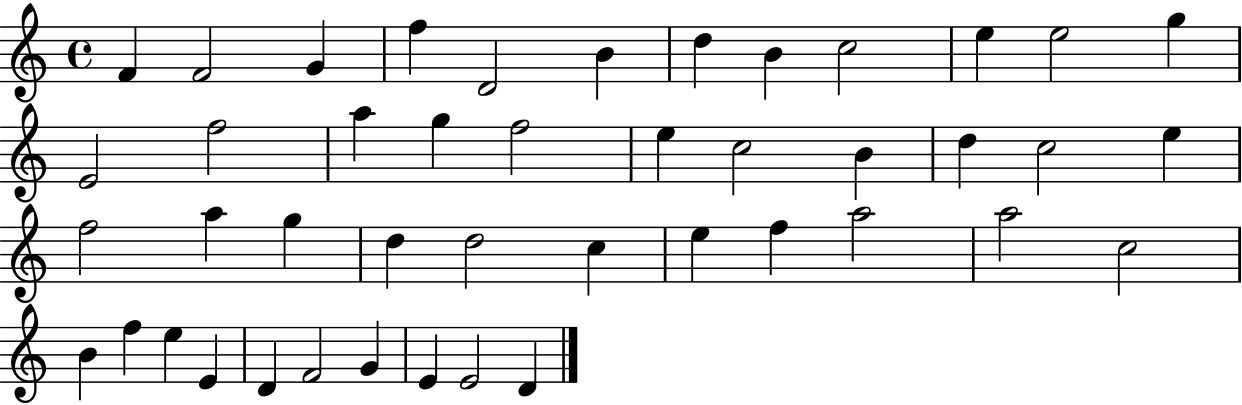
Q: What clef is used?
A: treble